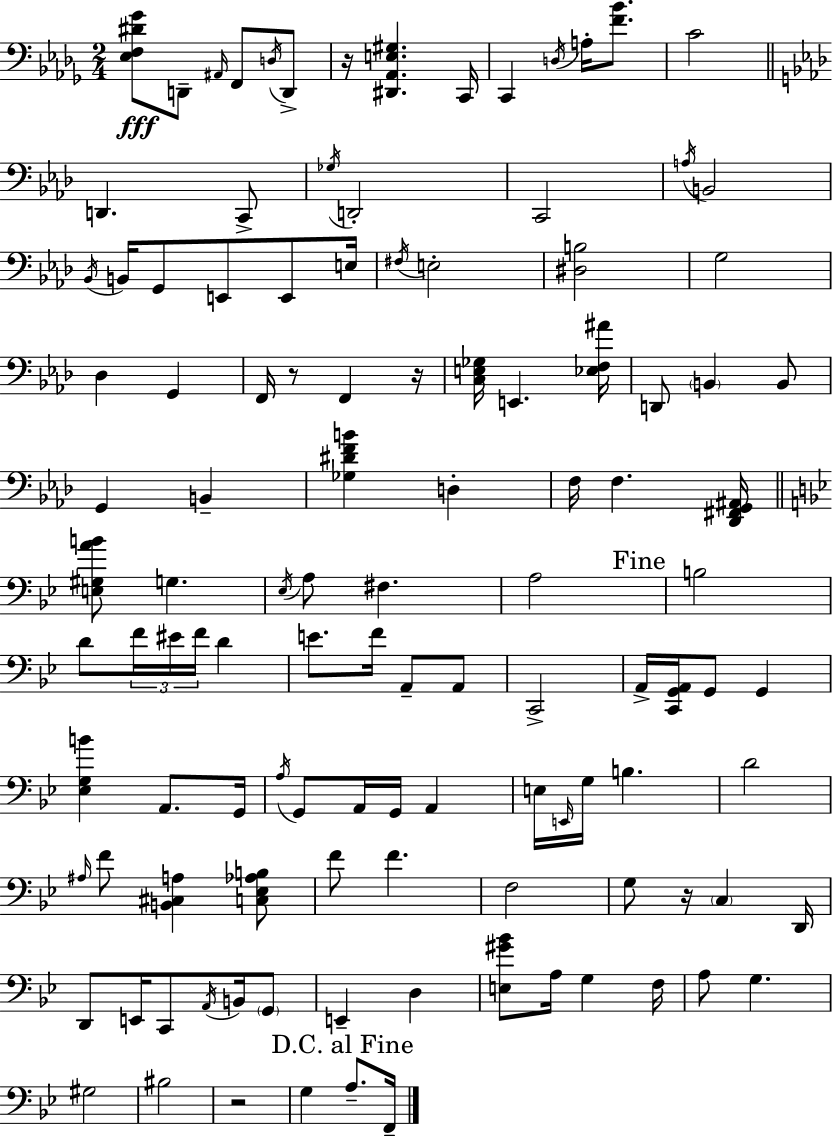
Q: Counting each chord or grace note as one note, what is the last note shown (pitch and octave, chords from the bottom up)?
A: F2